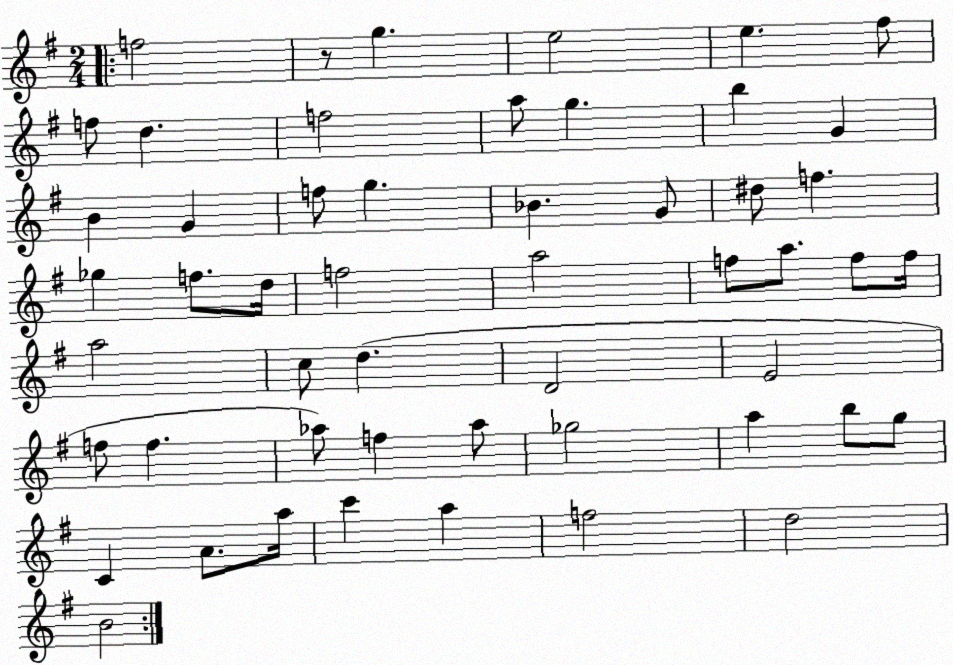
X:1
T:
M:2/4
L:1/8
K:G
|: =f4 | z g3 | e4 | e3 f |
=f d3 | =f4 | a g3 | b2 G2 |
B2 G2 | =f g3 | _B3 G | ^d =f3 |
_g2 =f3/2 d/2 | =f4 | a4 | =f a3/2 =f =f/2 |
a4 | c (d3 | D4 | E4 |
=f =f3 | _a) =f2 _a | _g4 | a2 b g |
C2 A3/2 a/2 | c'2 a2 | =f4 | d4 |
B4 :|